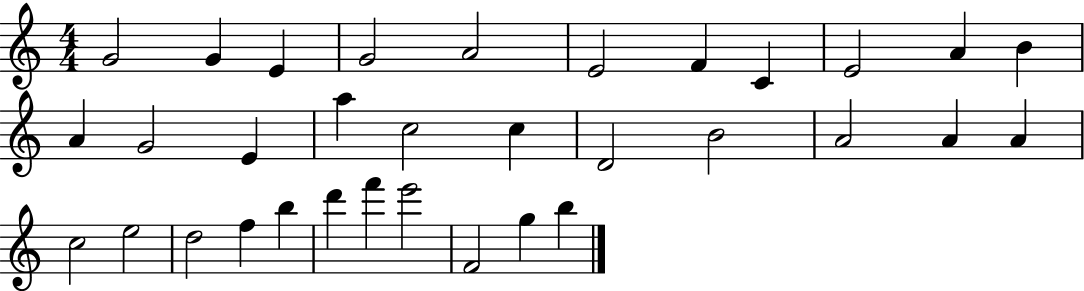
{
  \clef treble
  \numericTimeSignature
  \time 4/4
  \key c \major
  g'2 g'4 e'4 | g'2 a'2 | e'2 f'4 c'4 | e'2 a'4 b'4 | \break a'4 g'2 e'4 | a''4 c''2 c''4 | d'2 b'2 | a'2 a'4 a'4 | \break c''2 e''2 | d''2 f''4 b''4 | d'''4 f'''4 e'''2 | f'2 g''4 b''4 | \break \bar "|."
}